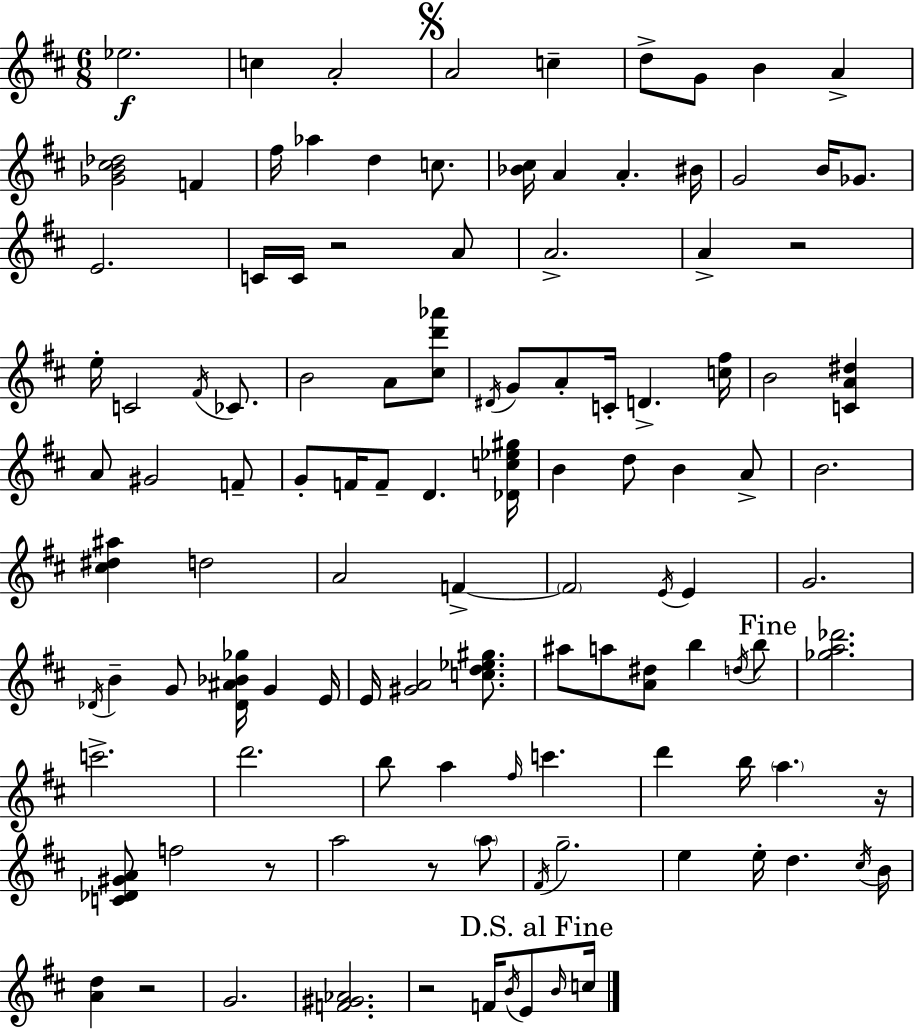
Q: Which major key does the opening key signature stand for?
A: D major